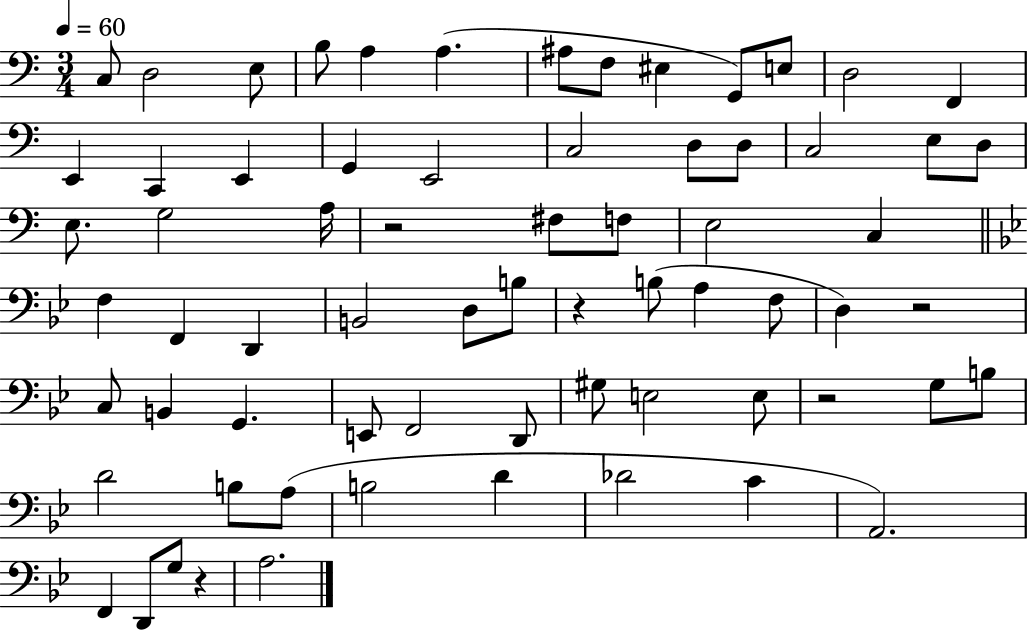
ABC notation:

X:1
T:
M:3/4
L:1/8
Q:1/4=60
K:C clef=bass
C, D,4 E, | B, A,2 (A,3 | ^A, F, ^E,2 G,,) =E, | D,4 F,,2 |
E,,2 C,,2 E,,2 | G,,2 E,,4 | C,4 D, D, | C,4 E, D, |
E,3/2 G,4 A,/2 | z4 ^F, =F, | E,4 C,2 ||
K:Gm clef=bass
F,2 F,,2 D,,2 | =B,,4 D, =B, | z2 (=B, A,2 F, | D,2) z4 |
C, =B,,2 G,,3 | =E,, F,,4 D,, | ^G, =E,4 =E, | z4 G, =B, |
D4 =B, (A, | =B,4 D2 | _D4 C2 | A,,6) |
F,,2 D,, G, z2 | A,6 |]